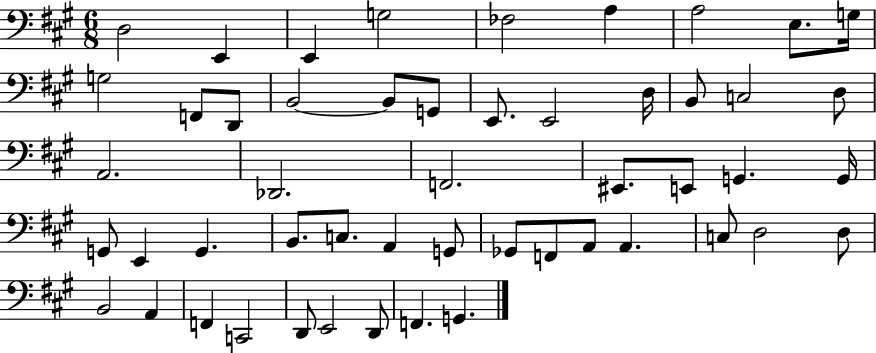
D3/h E2/q E2/q G3/h Fb3/h A3/q A3/h E3/e. G3/s G3/h F2/e D2/e B2/h B2/e G2/e E2/e. E2/h D3/s B2/e C3/h D3/e A2/h. Db2/h. F2/h. E#2/e. E2/e G2/q. G2/s G2/e E2/q G2/q. B2/e. C3/e. A2/q G2/e Gb2/e F2/e A2/e A2/q. C3/e D3/h D3/e B2/h A2/q F2/q C2/h D2/e E2/h D2/e F2/q. G2/q.